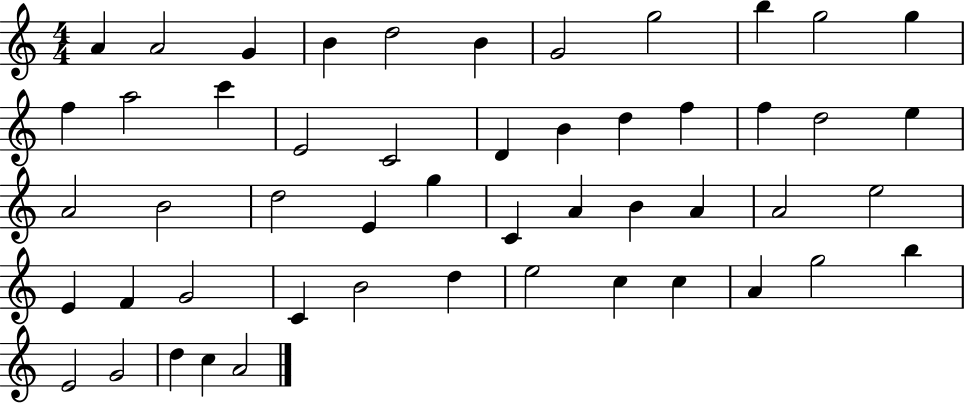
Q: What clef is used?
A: treble